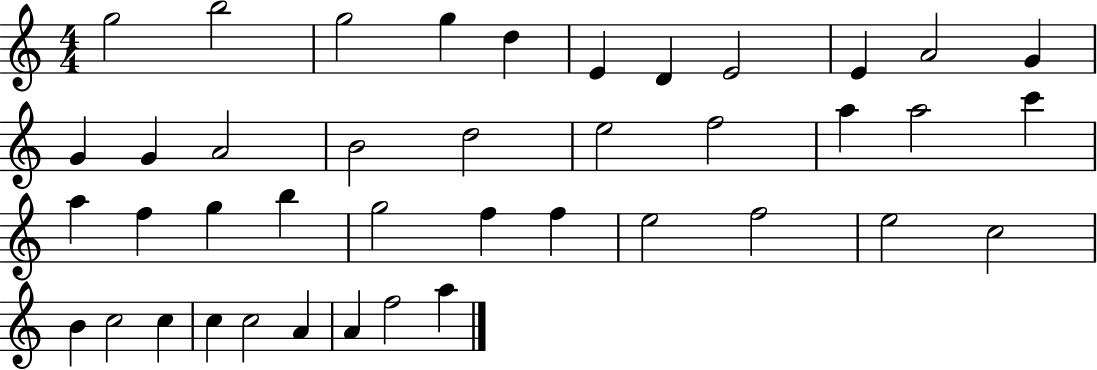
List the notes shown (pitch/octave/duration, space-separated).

G5/h B5/h G5/h G5/q D5/q E4/q D4/q E4/h E4/q A4/h G4/q G4/q G4/q A4/h B4/h D5/h E5/h F5/h A5/q A5/h C6/q A5/q F5/q G5/q B5/q G5/h F5/q F5/q E5/h F5/h E5/h C5/h B4/q C5/h C5/q C5/q C5/h A4/q A4/q F5/h A5/q